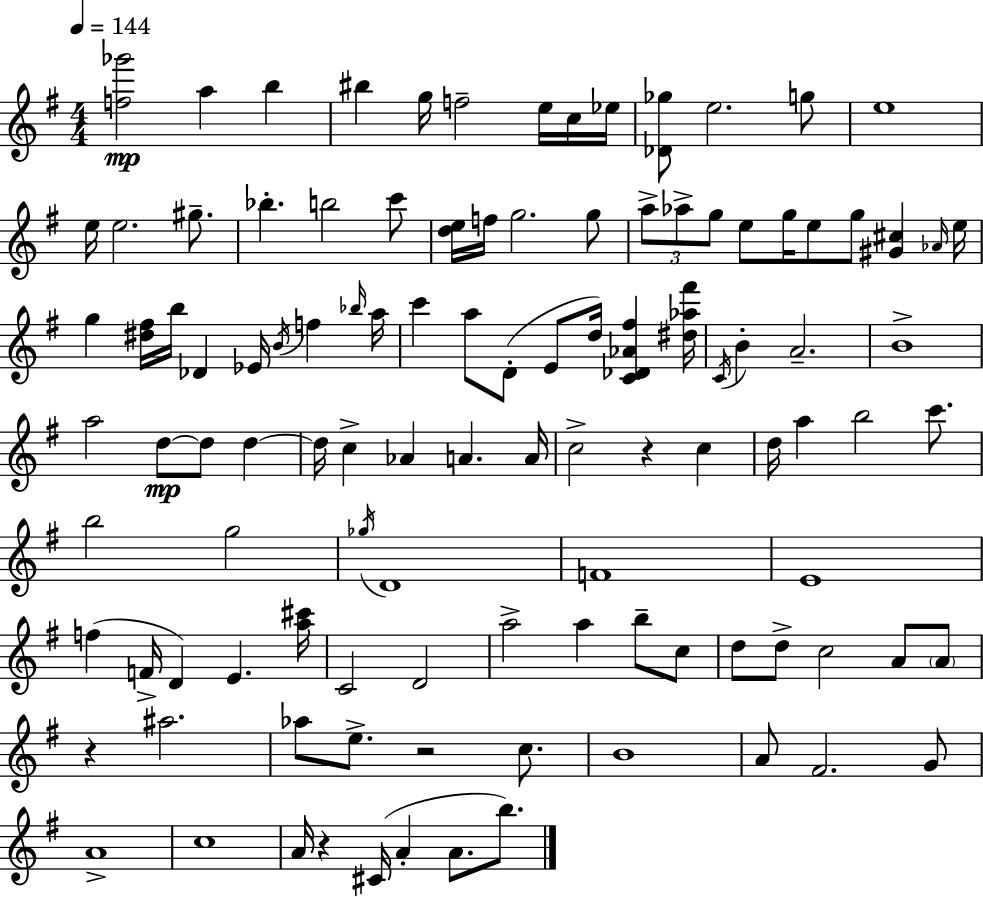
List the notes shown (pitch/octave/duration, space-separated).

[F5,Gb6]/h A5/q B5/q B#5/q G5/s F5/h E5/s C5/s Eb5/s [Db4,Gb5]/e E5/h. G5/e E5/w E5/s E5/h. G#5/e. Bb5/q. B5/h C6/e [D5,E5]/s F5/s G5/h. G5/e 3(A5/e Ab5/e G5/e) E5/e G5/s E5/e G5/e [G#4,C#5]/q {Ab4/s} E5/s G5/q [D#5,F#5]/s B5/s Db4/q Eb4/s {B4/s} F5/q {Bb5/s} A5/s C6/q A5/e D4/e E4/e D5/s [C4,Db4,Ab4,F#5]/q [D#5,Ab5,F#6]/s {C4/s} B4/q A4/h. B4/w A5/h D5/e D5/e D5/q D5/s C5/q Ab4/q A4/q. A4/s C5/h R/q C5/q D5/s A5/q B5/h C6/e. B5/h G5/h {Gb5/s} D4/w F4/w E4/w F5/q F4/s D4/q E4/q. [A5,C#6]/s C4/h D4/h A5/h A5/q B5/e C5/e D5/e D5/e C5/h A4/e A4/e R/q A#5/h. Ab5/e E5/e. R/h C5/e. B4/w A4/e F#4/h. G4/e A4/w C5/w A4/s R/q C#4/s A4/q A4/e. B5/e.